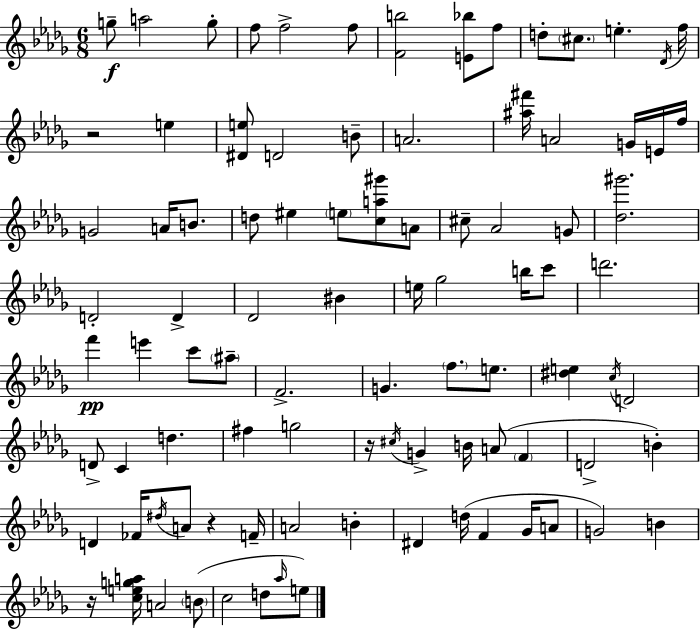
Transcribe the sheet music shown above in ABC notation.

X:1
T:
M:6/8
L:1/8
K:Bbm
!f!!tenuto!=g =a4 .=g | f !accent!f4 f | [F=b]4 [=E_b] f | .=d ^c3/2 .=e3 {/_D/2} f/2 |
z4 =e2 | [^D=e] =D4 !tenuto!=B | =A6 | [^a^f']/2 =A4 =G/2 =E/2 =f/2 |
=G4 =A/2 =B3/2 | =d ^e2 =e [c=a^g'] =A | !tenuto!^c A4 =G | [d^g']6 |
.=D4 !accent!=D2 | D4 ^B2 | =e/2 g4 =b/2 c' | =d'6 |
!pp!f'2 =e'2 c' !tenuto!^a | !accent!F6 | =G3 f3/2 =e3/2 | [^d=e]2 {/c/2} =D4 |
!accent!=D C2 =d3 | ^f2 =g4 | z/2 {/^c/2} !accent!=G2 =B/2 (=A F2 | !accent!=D4 .=B2) |
=D2 _F/2 {/^d/2} =A z2 !tenuto!=F/2 | =A4 .=B2 | ^D2 (=d/2 F2 G/2 =A | =G4) =B2 |
z/2 [c=e=g=a]/2 =A4 (=B | c4 =d {a/2} =e) |]